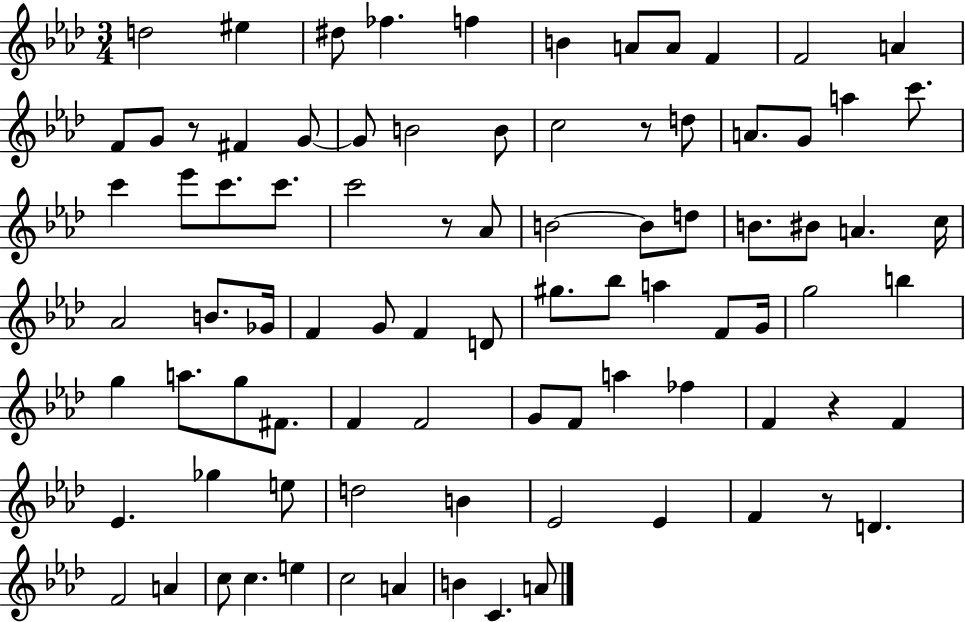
D5/h E#5/q D#5/e Fb5/q. F5/q B4/q A4/e A4/e F4/q F4/h A4/q F4/e G4/e R/e F#4/q G4/e G4/e B4/h B4/e C5/h R/e D5/e A4/e. G4/e A5/q C6/e. C6/q Eb6/e C6/e. C6/e. C6/h R/e Ab4/e B4/h B4/e D5/e B4/e. B#4/e A4/q. C5/s Ab4/h B4/e. Gb4/s F4/q G4/e F4/q D4/e G#5/e. Bb5/e A5/q F4/e G4/s G5/h B5/q G5/q A5/e. G5/e F#4/e. F4/q F4/h G4/e F4/e A5/q Fb5/q F4/q R/q F4/q Eb4/q. Gb5/q E5/e D5/h B4/q Eb4/h Eb4/q F4/q R/e D4/q. F4/h A4/q C5/e C5/q. E5/q C5/h A4/q B4/q C4/q. A4/e